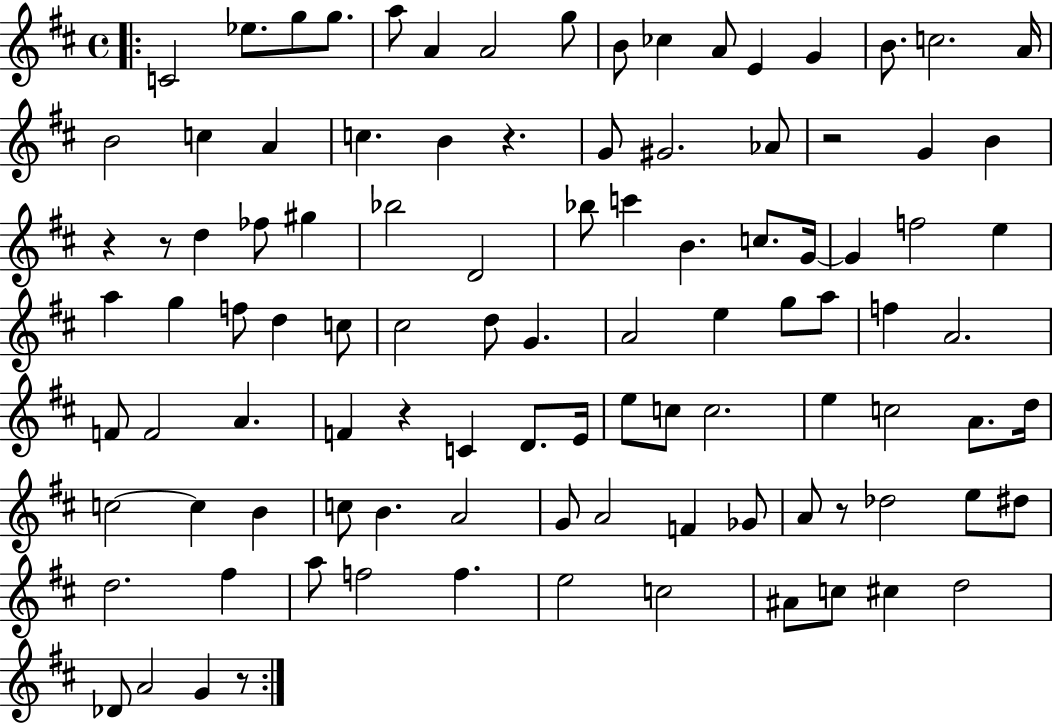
C4/h Eb5/e. G5/e G5/e. A5/e A4/q A4/h G5/e B4/e Cb5/q A4/e E4/q G4/q B4/e. C5/h. A4/s B4/h C5/q A4/q C5/q. B4/q R/q. G4/e G#4/h. Ab4/e R/h G4/q B4/q R/q R/e D5/q Fb5/e G#5/q Bb5/h D4/h Bb5/e C6/q B4/q. C5/e. G4/s G4/q F5/h E5/q A5/q G5/q F5/e D5/q C5/e C#5/h D5/e G4/q. A4/h E5/q G5/e A5/e F5/q A4/h. F4/e F4/h A4/q. F4/q R/q C4/q D4/e. E4/s E5/e C5/e C5/h. E5/q C5/h A4/e. D5/s C5/h C5/q B4/q C5/e B4/q. A4/h G4/e A4/h F4/q Gb4/e A4/e R/e Db5/h E5/e D#5/e D5/h. F#5/q A5/e F5/h F5/q. E5/h C5/h A#4/e C5/e C#5/q D5/h Db4/e A4/h G4/q R/e